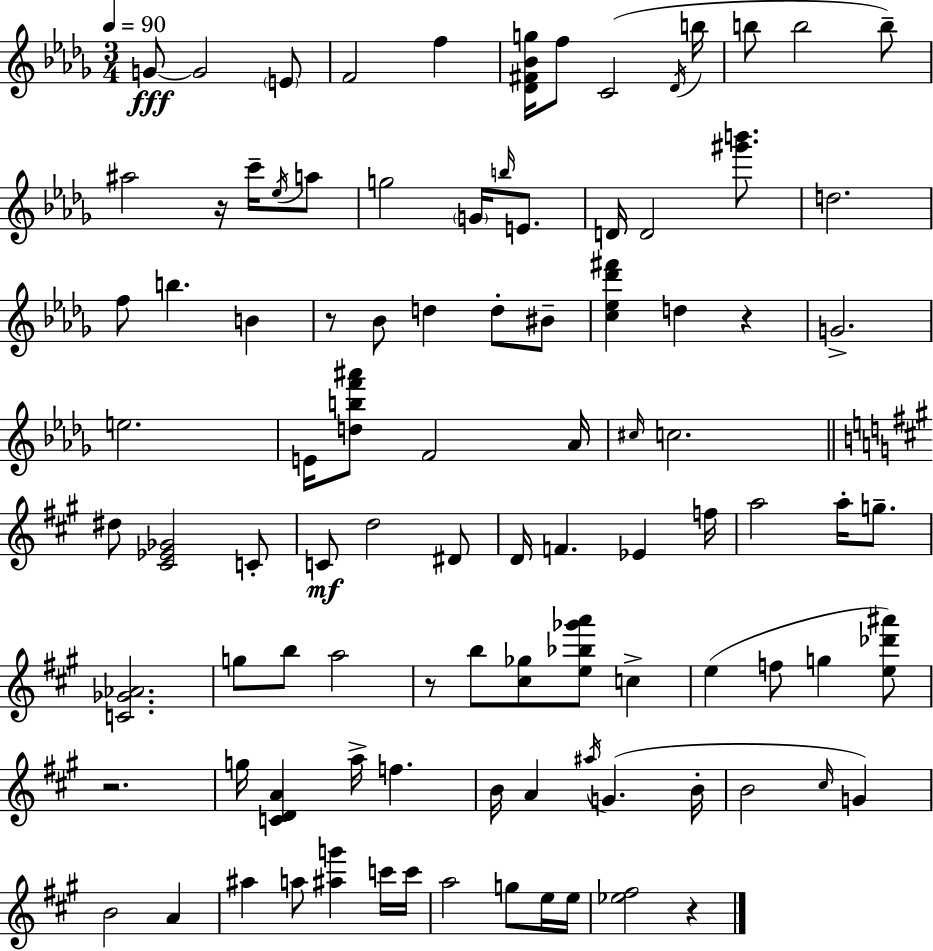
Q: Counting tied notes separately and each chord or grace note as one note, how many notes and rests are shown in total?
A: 97